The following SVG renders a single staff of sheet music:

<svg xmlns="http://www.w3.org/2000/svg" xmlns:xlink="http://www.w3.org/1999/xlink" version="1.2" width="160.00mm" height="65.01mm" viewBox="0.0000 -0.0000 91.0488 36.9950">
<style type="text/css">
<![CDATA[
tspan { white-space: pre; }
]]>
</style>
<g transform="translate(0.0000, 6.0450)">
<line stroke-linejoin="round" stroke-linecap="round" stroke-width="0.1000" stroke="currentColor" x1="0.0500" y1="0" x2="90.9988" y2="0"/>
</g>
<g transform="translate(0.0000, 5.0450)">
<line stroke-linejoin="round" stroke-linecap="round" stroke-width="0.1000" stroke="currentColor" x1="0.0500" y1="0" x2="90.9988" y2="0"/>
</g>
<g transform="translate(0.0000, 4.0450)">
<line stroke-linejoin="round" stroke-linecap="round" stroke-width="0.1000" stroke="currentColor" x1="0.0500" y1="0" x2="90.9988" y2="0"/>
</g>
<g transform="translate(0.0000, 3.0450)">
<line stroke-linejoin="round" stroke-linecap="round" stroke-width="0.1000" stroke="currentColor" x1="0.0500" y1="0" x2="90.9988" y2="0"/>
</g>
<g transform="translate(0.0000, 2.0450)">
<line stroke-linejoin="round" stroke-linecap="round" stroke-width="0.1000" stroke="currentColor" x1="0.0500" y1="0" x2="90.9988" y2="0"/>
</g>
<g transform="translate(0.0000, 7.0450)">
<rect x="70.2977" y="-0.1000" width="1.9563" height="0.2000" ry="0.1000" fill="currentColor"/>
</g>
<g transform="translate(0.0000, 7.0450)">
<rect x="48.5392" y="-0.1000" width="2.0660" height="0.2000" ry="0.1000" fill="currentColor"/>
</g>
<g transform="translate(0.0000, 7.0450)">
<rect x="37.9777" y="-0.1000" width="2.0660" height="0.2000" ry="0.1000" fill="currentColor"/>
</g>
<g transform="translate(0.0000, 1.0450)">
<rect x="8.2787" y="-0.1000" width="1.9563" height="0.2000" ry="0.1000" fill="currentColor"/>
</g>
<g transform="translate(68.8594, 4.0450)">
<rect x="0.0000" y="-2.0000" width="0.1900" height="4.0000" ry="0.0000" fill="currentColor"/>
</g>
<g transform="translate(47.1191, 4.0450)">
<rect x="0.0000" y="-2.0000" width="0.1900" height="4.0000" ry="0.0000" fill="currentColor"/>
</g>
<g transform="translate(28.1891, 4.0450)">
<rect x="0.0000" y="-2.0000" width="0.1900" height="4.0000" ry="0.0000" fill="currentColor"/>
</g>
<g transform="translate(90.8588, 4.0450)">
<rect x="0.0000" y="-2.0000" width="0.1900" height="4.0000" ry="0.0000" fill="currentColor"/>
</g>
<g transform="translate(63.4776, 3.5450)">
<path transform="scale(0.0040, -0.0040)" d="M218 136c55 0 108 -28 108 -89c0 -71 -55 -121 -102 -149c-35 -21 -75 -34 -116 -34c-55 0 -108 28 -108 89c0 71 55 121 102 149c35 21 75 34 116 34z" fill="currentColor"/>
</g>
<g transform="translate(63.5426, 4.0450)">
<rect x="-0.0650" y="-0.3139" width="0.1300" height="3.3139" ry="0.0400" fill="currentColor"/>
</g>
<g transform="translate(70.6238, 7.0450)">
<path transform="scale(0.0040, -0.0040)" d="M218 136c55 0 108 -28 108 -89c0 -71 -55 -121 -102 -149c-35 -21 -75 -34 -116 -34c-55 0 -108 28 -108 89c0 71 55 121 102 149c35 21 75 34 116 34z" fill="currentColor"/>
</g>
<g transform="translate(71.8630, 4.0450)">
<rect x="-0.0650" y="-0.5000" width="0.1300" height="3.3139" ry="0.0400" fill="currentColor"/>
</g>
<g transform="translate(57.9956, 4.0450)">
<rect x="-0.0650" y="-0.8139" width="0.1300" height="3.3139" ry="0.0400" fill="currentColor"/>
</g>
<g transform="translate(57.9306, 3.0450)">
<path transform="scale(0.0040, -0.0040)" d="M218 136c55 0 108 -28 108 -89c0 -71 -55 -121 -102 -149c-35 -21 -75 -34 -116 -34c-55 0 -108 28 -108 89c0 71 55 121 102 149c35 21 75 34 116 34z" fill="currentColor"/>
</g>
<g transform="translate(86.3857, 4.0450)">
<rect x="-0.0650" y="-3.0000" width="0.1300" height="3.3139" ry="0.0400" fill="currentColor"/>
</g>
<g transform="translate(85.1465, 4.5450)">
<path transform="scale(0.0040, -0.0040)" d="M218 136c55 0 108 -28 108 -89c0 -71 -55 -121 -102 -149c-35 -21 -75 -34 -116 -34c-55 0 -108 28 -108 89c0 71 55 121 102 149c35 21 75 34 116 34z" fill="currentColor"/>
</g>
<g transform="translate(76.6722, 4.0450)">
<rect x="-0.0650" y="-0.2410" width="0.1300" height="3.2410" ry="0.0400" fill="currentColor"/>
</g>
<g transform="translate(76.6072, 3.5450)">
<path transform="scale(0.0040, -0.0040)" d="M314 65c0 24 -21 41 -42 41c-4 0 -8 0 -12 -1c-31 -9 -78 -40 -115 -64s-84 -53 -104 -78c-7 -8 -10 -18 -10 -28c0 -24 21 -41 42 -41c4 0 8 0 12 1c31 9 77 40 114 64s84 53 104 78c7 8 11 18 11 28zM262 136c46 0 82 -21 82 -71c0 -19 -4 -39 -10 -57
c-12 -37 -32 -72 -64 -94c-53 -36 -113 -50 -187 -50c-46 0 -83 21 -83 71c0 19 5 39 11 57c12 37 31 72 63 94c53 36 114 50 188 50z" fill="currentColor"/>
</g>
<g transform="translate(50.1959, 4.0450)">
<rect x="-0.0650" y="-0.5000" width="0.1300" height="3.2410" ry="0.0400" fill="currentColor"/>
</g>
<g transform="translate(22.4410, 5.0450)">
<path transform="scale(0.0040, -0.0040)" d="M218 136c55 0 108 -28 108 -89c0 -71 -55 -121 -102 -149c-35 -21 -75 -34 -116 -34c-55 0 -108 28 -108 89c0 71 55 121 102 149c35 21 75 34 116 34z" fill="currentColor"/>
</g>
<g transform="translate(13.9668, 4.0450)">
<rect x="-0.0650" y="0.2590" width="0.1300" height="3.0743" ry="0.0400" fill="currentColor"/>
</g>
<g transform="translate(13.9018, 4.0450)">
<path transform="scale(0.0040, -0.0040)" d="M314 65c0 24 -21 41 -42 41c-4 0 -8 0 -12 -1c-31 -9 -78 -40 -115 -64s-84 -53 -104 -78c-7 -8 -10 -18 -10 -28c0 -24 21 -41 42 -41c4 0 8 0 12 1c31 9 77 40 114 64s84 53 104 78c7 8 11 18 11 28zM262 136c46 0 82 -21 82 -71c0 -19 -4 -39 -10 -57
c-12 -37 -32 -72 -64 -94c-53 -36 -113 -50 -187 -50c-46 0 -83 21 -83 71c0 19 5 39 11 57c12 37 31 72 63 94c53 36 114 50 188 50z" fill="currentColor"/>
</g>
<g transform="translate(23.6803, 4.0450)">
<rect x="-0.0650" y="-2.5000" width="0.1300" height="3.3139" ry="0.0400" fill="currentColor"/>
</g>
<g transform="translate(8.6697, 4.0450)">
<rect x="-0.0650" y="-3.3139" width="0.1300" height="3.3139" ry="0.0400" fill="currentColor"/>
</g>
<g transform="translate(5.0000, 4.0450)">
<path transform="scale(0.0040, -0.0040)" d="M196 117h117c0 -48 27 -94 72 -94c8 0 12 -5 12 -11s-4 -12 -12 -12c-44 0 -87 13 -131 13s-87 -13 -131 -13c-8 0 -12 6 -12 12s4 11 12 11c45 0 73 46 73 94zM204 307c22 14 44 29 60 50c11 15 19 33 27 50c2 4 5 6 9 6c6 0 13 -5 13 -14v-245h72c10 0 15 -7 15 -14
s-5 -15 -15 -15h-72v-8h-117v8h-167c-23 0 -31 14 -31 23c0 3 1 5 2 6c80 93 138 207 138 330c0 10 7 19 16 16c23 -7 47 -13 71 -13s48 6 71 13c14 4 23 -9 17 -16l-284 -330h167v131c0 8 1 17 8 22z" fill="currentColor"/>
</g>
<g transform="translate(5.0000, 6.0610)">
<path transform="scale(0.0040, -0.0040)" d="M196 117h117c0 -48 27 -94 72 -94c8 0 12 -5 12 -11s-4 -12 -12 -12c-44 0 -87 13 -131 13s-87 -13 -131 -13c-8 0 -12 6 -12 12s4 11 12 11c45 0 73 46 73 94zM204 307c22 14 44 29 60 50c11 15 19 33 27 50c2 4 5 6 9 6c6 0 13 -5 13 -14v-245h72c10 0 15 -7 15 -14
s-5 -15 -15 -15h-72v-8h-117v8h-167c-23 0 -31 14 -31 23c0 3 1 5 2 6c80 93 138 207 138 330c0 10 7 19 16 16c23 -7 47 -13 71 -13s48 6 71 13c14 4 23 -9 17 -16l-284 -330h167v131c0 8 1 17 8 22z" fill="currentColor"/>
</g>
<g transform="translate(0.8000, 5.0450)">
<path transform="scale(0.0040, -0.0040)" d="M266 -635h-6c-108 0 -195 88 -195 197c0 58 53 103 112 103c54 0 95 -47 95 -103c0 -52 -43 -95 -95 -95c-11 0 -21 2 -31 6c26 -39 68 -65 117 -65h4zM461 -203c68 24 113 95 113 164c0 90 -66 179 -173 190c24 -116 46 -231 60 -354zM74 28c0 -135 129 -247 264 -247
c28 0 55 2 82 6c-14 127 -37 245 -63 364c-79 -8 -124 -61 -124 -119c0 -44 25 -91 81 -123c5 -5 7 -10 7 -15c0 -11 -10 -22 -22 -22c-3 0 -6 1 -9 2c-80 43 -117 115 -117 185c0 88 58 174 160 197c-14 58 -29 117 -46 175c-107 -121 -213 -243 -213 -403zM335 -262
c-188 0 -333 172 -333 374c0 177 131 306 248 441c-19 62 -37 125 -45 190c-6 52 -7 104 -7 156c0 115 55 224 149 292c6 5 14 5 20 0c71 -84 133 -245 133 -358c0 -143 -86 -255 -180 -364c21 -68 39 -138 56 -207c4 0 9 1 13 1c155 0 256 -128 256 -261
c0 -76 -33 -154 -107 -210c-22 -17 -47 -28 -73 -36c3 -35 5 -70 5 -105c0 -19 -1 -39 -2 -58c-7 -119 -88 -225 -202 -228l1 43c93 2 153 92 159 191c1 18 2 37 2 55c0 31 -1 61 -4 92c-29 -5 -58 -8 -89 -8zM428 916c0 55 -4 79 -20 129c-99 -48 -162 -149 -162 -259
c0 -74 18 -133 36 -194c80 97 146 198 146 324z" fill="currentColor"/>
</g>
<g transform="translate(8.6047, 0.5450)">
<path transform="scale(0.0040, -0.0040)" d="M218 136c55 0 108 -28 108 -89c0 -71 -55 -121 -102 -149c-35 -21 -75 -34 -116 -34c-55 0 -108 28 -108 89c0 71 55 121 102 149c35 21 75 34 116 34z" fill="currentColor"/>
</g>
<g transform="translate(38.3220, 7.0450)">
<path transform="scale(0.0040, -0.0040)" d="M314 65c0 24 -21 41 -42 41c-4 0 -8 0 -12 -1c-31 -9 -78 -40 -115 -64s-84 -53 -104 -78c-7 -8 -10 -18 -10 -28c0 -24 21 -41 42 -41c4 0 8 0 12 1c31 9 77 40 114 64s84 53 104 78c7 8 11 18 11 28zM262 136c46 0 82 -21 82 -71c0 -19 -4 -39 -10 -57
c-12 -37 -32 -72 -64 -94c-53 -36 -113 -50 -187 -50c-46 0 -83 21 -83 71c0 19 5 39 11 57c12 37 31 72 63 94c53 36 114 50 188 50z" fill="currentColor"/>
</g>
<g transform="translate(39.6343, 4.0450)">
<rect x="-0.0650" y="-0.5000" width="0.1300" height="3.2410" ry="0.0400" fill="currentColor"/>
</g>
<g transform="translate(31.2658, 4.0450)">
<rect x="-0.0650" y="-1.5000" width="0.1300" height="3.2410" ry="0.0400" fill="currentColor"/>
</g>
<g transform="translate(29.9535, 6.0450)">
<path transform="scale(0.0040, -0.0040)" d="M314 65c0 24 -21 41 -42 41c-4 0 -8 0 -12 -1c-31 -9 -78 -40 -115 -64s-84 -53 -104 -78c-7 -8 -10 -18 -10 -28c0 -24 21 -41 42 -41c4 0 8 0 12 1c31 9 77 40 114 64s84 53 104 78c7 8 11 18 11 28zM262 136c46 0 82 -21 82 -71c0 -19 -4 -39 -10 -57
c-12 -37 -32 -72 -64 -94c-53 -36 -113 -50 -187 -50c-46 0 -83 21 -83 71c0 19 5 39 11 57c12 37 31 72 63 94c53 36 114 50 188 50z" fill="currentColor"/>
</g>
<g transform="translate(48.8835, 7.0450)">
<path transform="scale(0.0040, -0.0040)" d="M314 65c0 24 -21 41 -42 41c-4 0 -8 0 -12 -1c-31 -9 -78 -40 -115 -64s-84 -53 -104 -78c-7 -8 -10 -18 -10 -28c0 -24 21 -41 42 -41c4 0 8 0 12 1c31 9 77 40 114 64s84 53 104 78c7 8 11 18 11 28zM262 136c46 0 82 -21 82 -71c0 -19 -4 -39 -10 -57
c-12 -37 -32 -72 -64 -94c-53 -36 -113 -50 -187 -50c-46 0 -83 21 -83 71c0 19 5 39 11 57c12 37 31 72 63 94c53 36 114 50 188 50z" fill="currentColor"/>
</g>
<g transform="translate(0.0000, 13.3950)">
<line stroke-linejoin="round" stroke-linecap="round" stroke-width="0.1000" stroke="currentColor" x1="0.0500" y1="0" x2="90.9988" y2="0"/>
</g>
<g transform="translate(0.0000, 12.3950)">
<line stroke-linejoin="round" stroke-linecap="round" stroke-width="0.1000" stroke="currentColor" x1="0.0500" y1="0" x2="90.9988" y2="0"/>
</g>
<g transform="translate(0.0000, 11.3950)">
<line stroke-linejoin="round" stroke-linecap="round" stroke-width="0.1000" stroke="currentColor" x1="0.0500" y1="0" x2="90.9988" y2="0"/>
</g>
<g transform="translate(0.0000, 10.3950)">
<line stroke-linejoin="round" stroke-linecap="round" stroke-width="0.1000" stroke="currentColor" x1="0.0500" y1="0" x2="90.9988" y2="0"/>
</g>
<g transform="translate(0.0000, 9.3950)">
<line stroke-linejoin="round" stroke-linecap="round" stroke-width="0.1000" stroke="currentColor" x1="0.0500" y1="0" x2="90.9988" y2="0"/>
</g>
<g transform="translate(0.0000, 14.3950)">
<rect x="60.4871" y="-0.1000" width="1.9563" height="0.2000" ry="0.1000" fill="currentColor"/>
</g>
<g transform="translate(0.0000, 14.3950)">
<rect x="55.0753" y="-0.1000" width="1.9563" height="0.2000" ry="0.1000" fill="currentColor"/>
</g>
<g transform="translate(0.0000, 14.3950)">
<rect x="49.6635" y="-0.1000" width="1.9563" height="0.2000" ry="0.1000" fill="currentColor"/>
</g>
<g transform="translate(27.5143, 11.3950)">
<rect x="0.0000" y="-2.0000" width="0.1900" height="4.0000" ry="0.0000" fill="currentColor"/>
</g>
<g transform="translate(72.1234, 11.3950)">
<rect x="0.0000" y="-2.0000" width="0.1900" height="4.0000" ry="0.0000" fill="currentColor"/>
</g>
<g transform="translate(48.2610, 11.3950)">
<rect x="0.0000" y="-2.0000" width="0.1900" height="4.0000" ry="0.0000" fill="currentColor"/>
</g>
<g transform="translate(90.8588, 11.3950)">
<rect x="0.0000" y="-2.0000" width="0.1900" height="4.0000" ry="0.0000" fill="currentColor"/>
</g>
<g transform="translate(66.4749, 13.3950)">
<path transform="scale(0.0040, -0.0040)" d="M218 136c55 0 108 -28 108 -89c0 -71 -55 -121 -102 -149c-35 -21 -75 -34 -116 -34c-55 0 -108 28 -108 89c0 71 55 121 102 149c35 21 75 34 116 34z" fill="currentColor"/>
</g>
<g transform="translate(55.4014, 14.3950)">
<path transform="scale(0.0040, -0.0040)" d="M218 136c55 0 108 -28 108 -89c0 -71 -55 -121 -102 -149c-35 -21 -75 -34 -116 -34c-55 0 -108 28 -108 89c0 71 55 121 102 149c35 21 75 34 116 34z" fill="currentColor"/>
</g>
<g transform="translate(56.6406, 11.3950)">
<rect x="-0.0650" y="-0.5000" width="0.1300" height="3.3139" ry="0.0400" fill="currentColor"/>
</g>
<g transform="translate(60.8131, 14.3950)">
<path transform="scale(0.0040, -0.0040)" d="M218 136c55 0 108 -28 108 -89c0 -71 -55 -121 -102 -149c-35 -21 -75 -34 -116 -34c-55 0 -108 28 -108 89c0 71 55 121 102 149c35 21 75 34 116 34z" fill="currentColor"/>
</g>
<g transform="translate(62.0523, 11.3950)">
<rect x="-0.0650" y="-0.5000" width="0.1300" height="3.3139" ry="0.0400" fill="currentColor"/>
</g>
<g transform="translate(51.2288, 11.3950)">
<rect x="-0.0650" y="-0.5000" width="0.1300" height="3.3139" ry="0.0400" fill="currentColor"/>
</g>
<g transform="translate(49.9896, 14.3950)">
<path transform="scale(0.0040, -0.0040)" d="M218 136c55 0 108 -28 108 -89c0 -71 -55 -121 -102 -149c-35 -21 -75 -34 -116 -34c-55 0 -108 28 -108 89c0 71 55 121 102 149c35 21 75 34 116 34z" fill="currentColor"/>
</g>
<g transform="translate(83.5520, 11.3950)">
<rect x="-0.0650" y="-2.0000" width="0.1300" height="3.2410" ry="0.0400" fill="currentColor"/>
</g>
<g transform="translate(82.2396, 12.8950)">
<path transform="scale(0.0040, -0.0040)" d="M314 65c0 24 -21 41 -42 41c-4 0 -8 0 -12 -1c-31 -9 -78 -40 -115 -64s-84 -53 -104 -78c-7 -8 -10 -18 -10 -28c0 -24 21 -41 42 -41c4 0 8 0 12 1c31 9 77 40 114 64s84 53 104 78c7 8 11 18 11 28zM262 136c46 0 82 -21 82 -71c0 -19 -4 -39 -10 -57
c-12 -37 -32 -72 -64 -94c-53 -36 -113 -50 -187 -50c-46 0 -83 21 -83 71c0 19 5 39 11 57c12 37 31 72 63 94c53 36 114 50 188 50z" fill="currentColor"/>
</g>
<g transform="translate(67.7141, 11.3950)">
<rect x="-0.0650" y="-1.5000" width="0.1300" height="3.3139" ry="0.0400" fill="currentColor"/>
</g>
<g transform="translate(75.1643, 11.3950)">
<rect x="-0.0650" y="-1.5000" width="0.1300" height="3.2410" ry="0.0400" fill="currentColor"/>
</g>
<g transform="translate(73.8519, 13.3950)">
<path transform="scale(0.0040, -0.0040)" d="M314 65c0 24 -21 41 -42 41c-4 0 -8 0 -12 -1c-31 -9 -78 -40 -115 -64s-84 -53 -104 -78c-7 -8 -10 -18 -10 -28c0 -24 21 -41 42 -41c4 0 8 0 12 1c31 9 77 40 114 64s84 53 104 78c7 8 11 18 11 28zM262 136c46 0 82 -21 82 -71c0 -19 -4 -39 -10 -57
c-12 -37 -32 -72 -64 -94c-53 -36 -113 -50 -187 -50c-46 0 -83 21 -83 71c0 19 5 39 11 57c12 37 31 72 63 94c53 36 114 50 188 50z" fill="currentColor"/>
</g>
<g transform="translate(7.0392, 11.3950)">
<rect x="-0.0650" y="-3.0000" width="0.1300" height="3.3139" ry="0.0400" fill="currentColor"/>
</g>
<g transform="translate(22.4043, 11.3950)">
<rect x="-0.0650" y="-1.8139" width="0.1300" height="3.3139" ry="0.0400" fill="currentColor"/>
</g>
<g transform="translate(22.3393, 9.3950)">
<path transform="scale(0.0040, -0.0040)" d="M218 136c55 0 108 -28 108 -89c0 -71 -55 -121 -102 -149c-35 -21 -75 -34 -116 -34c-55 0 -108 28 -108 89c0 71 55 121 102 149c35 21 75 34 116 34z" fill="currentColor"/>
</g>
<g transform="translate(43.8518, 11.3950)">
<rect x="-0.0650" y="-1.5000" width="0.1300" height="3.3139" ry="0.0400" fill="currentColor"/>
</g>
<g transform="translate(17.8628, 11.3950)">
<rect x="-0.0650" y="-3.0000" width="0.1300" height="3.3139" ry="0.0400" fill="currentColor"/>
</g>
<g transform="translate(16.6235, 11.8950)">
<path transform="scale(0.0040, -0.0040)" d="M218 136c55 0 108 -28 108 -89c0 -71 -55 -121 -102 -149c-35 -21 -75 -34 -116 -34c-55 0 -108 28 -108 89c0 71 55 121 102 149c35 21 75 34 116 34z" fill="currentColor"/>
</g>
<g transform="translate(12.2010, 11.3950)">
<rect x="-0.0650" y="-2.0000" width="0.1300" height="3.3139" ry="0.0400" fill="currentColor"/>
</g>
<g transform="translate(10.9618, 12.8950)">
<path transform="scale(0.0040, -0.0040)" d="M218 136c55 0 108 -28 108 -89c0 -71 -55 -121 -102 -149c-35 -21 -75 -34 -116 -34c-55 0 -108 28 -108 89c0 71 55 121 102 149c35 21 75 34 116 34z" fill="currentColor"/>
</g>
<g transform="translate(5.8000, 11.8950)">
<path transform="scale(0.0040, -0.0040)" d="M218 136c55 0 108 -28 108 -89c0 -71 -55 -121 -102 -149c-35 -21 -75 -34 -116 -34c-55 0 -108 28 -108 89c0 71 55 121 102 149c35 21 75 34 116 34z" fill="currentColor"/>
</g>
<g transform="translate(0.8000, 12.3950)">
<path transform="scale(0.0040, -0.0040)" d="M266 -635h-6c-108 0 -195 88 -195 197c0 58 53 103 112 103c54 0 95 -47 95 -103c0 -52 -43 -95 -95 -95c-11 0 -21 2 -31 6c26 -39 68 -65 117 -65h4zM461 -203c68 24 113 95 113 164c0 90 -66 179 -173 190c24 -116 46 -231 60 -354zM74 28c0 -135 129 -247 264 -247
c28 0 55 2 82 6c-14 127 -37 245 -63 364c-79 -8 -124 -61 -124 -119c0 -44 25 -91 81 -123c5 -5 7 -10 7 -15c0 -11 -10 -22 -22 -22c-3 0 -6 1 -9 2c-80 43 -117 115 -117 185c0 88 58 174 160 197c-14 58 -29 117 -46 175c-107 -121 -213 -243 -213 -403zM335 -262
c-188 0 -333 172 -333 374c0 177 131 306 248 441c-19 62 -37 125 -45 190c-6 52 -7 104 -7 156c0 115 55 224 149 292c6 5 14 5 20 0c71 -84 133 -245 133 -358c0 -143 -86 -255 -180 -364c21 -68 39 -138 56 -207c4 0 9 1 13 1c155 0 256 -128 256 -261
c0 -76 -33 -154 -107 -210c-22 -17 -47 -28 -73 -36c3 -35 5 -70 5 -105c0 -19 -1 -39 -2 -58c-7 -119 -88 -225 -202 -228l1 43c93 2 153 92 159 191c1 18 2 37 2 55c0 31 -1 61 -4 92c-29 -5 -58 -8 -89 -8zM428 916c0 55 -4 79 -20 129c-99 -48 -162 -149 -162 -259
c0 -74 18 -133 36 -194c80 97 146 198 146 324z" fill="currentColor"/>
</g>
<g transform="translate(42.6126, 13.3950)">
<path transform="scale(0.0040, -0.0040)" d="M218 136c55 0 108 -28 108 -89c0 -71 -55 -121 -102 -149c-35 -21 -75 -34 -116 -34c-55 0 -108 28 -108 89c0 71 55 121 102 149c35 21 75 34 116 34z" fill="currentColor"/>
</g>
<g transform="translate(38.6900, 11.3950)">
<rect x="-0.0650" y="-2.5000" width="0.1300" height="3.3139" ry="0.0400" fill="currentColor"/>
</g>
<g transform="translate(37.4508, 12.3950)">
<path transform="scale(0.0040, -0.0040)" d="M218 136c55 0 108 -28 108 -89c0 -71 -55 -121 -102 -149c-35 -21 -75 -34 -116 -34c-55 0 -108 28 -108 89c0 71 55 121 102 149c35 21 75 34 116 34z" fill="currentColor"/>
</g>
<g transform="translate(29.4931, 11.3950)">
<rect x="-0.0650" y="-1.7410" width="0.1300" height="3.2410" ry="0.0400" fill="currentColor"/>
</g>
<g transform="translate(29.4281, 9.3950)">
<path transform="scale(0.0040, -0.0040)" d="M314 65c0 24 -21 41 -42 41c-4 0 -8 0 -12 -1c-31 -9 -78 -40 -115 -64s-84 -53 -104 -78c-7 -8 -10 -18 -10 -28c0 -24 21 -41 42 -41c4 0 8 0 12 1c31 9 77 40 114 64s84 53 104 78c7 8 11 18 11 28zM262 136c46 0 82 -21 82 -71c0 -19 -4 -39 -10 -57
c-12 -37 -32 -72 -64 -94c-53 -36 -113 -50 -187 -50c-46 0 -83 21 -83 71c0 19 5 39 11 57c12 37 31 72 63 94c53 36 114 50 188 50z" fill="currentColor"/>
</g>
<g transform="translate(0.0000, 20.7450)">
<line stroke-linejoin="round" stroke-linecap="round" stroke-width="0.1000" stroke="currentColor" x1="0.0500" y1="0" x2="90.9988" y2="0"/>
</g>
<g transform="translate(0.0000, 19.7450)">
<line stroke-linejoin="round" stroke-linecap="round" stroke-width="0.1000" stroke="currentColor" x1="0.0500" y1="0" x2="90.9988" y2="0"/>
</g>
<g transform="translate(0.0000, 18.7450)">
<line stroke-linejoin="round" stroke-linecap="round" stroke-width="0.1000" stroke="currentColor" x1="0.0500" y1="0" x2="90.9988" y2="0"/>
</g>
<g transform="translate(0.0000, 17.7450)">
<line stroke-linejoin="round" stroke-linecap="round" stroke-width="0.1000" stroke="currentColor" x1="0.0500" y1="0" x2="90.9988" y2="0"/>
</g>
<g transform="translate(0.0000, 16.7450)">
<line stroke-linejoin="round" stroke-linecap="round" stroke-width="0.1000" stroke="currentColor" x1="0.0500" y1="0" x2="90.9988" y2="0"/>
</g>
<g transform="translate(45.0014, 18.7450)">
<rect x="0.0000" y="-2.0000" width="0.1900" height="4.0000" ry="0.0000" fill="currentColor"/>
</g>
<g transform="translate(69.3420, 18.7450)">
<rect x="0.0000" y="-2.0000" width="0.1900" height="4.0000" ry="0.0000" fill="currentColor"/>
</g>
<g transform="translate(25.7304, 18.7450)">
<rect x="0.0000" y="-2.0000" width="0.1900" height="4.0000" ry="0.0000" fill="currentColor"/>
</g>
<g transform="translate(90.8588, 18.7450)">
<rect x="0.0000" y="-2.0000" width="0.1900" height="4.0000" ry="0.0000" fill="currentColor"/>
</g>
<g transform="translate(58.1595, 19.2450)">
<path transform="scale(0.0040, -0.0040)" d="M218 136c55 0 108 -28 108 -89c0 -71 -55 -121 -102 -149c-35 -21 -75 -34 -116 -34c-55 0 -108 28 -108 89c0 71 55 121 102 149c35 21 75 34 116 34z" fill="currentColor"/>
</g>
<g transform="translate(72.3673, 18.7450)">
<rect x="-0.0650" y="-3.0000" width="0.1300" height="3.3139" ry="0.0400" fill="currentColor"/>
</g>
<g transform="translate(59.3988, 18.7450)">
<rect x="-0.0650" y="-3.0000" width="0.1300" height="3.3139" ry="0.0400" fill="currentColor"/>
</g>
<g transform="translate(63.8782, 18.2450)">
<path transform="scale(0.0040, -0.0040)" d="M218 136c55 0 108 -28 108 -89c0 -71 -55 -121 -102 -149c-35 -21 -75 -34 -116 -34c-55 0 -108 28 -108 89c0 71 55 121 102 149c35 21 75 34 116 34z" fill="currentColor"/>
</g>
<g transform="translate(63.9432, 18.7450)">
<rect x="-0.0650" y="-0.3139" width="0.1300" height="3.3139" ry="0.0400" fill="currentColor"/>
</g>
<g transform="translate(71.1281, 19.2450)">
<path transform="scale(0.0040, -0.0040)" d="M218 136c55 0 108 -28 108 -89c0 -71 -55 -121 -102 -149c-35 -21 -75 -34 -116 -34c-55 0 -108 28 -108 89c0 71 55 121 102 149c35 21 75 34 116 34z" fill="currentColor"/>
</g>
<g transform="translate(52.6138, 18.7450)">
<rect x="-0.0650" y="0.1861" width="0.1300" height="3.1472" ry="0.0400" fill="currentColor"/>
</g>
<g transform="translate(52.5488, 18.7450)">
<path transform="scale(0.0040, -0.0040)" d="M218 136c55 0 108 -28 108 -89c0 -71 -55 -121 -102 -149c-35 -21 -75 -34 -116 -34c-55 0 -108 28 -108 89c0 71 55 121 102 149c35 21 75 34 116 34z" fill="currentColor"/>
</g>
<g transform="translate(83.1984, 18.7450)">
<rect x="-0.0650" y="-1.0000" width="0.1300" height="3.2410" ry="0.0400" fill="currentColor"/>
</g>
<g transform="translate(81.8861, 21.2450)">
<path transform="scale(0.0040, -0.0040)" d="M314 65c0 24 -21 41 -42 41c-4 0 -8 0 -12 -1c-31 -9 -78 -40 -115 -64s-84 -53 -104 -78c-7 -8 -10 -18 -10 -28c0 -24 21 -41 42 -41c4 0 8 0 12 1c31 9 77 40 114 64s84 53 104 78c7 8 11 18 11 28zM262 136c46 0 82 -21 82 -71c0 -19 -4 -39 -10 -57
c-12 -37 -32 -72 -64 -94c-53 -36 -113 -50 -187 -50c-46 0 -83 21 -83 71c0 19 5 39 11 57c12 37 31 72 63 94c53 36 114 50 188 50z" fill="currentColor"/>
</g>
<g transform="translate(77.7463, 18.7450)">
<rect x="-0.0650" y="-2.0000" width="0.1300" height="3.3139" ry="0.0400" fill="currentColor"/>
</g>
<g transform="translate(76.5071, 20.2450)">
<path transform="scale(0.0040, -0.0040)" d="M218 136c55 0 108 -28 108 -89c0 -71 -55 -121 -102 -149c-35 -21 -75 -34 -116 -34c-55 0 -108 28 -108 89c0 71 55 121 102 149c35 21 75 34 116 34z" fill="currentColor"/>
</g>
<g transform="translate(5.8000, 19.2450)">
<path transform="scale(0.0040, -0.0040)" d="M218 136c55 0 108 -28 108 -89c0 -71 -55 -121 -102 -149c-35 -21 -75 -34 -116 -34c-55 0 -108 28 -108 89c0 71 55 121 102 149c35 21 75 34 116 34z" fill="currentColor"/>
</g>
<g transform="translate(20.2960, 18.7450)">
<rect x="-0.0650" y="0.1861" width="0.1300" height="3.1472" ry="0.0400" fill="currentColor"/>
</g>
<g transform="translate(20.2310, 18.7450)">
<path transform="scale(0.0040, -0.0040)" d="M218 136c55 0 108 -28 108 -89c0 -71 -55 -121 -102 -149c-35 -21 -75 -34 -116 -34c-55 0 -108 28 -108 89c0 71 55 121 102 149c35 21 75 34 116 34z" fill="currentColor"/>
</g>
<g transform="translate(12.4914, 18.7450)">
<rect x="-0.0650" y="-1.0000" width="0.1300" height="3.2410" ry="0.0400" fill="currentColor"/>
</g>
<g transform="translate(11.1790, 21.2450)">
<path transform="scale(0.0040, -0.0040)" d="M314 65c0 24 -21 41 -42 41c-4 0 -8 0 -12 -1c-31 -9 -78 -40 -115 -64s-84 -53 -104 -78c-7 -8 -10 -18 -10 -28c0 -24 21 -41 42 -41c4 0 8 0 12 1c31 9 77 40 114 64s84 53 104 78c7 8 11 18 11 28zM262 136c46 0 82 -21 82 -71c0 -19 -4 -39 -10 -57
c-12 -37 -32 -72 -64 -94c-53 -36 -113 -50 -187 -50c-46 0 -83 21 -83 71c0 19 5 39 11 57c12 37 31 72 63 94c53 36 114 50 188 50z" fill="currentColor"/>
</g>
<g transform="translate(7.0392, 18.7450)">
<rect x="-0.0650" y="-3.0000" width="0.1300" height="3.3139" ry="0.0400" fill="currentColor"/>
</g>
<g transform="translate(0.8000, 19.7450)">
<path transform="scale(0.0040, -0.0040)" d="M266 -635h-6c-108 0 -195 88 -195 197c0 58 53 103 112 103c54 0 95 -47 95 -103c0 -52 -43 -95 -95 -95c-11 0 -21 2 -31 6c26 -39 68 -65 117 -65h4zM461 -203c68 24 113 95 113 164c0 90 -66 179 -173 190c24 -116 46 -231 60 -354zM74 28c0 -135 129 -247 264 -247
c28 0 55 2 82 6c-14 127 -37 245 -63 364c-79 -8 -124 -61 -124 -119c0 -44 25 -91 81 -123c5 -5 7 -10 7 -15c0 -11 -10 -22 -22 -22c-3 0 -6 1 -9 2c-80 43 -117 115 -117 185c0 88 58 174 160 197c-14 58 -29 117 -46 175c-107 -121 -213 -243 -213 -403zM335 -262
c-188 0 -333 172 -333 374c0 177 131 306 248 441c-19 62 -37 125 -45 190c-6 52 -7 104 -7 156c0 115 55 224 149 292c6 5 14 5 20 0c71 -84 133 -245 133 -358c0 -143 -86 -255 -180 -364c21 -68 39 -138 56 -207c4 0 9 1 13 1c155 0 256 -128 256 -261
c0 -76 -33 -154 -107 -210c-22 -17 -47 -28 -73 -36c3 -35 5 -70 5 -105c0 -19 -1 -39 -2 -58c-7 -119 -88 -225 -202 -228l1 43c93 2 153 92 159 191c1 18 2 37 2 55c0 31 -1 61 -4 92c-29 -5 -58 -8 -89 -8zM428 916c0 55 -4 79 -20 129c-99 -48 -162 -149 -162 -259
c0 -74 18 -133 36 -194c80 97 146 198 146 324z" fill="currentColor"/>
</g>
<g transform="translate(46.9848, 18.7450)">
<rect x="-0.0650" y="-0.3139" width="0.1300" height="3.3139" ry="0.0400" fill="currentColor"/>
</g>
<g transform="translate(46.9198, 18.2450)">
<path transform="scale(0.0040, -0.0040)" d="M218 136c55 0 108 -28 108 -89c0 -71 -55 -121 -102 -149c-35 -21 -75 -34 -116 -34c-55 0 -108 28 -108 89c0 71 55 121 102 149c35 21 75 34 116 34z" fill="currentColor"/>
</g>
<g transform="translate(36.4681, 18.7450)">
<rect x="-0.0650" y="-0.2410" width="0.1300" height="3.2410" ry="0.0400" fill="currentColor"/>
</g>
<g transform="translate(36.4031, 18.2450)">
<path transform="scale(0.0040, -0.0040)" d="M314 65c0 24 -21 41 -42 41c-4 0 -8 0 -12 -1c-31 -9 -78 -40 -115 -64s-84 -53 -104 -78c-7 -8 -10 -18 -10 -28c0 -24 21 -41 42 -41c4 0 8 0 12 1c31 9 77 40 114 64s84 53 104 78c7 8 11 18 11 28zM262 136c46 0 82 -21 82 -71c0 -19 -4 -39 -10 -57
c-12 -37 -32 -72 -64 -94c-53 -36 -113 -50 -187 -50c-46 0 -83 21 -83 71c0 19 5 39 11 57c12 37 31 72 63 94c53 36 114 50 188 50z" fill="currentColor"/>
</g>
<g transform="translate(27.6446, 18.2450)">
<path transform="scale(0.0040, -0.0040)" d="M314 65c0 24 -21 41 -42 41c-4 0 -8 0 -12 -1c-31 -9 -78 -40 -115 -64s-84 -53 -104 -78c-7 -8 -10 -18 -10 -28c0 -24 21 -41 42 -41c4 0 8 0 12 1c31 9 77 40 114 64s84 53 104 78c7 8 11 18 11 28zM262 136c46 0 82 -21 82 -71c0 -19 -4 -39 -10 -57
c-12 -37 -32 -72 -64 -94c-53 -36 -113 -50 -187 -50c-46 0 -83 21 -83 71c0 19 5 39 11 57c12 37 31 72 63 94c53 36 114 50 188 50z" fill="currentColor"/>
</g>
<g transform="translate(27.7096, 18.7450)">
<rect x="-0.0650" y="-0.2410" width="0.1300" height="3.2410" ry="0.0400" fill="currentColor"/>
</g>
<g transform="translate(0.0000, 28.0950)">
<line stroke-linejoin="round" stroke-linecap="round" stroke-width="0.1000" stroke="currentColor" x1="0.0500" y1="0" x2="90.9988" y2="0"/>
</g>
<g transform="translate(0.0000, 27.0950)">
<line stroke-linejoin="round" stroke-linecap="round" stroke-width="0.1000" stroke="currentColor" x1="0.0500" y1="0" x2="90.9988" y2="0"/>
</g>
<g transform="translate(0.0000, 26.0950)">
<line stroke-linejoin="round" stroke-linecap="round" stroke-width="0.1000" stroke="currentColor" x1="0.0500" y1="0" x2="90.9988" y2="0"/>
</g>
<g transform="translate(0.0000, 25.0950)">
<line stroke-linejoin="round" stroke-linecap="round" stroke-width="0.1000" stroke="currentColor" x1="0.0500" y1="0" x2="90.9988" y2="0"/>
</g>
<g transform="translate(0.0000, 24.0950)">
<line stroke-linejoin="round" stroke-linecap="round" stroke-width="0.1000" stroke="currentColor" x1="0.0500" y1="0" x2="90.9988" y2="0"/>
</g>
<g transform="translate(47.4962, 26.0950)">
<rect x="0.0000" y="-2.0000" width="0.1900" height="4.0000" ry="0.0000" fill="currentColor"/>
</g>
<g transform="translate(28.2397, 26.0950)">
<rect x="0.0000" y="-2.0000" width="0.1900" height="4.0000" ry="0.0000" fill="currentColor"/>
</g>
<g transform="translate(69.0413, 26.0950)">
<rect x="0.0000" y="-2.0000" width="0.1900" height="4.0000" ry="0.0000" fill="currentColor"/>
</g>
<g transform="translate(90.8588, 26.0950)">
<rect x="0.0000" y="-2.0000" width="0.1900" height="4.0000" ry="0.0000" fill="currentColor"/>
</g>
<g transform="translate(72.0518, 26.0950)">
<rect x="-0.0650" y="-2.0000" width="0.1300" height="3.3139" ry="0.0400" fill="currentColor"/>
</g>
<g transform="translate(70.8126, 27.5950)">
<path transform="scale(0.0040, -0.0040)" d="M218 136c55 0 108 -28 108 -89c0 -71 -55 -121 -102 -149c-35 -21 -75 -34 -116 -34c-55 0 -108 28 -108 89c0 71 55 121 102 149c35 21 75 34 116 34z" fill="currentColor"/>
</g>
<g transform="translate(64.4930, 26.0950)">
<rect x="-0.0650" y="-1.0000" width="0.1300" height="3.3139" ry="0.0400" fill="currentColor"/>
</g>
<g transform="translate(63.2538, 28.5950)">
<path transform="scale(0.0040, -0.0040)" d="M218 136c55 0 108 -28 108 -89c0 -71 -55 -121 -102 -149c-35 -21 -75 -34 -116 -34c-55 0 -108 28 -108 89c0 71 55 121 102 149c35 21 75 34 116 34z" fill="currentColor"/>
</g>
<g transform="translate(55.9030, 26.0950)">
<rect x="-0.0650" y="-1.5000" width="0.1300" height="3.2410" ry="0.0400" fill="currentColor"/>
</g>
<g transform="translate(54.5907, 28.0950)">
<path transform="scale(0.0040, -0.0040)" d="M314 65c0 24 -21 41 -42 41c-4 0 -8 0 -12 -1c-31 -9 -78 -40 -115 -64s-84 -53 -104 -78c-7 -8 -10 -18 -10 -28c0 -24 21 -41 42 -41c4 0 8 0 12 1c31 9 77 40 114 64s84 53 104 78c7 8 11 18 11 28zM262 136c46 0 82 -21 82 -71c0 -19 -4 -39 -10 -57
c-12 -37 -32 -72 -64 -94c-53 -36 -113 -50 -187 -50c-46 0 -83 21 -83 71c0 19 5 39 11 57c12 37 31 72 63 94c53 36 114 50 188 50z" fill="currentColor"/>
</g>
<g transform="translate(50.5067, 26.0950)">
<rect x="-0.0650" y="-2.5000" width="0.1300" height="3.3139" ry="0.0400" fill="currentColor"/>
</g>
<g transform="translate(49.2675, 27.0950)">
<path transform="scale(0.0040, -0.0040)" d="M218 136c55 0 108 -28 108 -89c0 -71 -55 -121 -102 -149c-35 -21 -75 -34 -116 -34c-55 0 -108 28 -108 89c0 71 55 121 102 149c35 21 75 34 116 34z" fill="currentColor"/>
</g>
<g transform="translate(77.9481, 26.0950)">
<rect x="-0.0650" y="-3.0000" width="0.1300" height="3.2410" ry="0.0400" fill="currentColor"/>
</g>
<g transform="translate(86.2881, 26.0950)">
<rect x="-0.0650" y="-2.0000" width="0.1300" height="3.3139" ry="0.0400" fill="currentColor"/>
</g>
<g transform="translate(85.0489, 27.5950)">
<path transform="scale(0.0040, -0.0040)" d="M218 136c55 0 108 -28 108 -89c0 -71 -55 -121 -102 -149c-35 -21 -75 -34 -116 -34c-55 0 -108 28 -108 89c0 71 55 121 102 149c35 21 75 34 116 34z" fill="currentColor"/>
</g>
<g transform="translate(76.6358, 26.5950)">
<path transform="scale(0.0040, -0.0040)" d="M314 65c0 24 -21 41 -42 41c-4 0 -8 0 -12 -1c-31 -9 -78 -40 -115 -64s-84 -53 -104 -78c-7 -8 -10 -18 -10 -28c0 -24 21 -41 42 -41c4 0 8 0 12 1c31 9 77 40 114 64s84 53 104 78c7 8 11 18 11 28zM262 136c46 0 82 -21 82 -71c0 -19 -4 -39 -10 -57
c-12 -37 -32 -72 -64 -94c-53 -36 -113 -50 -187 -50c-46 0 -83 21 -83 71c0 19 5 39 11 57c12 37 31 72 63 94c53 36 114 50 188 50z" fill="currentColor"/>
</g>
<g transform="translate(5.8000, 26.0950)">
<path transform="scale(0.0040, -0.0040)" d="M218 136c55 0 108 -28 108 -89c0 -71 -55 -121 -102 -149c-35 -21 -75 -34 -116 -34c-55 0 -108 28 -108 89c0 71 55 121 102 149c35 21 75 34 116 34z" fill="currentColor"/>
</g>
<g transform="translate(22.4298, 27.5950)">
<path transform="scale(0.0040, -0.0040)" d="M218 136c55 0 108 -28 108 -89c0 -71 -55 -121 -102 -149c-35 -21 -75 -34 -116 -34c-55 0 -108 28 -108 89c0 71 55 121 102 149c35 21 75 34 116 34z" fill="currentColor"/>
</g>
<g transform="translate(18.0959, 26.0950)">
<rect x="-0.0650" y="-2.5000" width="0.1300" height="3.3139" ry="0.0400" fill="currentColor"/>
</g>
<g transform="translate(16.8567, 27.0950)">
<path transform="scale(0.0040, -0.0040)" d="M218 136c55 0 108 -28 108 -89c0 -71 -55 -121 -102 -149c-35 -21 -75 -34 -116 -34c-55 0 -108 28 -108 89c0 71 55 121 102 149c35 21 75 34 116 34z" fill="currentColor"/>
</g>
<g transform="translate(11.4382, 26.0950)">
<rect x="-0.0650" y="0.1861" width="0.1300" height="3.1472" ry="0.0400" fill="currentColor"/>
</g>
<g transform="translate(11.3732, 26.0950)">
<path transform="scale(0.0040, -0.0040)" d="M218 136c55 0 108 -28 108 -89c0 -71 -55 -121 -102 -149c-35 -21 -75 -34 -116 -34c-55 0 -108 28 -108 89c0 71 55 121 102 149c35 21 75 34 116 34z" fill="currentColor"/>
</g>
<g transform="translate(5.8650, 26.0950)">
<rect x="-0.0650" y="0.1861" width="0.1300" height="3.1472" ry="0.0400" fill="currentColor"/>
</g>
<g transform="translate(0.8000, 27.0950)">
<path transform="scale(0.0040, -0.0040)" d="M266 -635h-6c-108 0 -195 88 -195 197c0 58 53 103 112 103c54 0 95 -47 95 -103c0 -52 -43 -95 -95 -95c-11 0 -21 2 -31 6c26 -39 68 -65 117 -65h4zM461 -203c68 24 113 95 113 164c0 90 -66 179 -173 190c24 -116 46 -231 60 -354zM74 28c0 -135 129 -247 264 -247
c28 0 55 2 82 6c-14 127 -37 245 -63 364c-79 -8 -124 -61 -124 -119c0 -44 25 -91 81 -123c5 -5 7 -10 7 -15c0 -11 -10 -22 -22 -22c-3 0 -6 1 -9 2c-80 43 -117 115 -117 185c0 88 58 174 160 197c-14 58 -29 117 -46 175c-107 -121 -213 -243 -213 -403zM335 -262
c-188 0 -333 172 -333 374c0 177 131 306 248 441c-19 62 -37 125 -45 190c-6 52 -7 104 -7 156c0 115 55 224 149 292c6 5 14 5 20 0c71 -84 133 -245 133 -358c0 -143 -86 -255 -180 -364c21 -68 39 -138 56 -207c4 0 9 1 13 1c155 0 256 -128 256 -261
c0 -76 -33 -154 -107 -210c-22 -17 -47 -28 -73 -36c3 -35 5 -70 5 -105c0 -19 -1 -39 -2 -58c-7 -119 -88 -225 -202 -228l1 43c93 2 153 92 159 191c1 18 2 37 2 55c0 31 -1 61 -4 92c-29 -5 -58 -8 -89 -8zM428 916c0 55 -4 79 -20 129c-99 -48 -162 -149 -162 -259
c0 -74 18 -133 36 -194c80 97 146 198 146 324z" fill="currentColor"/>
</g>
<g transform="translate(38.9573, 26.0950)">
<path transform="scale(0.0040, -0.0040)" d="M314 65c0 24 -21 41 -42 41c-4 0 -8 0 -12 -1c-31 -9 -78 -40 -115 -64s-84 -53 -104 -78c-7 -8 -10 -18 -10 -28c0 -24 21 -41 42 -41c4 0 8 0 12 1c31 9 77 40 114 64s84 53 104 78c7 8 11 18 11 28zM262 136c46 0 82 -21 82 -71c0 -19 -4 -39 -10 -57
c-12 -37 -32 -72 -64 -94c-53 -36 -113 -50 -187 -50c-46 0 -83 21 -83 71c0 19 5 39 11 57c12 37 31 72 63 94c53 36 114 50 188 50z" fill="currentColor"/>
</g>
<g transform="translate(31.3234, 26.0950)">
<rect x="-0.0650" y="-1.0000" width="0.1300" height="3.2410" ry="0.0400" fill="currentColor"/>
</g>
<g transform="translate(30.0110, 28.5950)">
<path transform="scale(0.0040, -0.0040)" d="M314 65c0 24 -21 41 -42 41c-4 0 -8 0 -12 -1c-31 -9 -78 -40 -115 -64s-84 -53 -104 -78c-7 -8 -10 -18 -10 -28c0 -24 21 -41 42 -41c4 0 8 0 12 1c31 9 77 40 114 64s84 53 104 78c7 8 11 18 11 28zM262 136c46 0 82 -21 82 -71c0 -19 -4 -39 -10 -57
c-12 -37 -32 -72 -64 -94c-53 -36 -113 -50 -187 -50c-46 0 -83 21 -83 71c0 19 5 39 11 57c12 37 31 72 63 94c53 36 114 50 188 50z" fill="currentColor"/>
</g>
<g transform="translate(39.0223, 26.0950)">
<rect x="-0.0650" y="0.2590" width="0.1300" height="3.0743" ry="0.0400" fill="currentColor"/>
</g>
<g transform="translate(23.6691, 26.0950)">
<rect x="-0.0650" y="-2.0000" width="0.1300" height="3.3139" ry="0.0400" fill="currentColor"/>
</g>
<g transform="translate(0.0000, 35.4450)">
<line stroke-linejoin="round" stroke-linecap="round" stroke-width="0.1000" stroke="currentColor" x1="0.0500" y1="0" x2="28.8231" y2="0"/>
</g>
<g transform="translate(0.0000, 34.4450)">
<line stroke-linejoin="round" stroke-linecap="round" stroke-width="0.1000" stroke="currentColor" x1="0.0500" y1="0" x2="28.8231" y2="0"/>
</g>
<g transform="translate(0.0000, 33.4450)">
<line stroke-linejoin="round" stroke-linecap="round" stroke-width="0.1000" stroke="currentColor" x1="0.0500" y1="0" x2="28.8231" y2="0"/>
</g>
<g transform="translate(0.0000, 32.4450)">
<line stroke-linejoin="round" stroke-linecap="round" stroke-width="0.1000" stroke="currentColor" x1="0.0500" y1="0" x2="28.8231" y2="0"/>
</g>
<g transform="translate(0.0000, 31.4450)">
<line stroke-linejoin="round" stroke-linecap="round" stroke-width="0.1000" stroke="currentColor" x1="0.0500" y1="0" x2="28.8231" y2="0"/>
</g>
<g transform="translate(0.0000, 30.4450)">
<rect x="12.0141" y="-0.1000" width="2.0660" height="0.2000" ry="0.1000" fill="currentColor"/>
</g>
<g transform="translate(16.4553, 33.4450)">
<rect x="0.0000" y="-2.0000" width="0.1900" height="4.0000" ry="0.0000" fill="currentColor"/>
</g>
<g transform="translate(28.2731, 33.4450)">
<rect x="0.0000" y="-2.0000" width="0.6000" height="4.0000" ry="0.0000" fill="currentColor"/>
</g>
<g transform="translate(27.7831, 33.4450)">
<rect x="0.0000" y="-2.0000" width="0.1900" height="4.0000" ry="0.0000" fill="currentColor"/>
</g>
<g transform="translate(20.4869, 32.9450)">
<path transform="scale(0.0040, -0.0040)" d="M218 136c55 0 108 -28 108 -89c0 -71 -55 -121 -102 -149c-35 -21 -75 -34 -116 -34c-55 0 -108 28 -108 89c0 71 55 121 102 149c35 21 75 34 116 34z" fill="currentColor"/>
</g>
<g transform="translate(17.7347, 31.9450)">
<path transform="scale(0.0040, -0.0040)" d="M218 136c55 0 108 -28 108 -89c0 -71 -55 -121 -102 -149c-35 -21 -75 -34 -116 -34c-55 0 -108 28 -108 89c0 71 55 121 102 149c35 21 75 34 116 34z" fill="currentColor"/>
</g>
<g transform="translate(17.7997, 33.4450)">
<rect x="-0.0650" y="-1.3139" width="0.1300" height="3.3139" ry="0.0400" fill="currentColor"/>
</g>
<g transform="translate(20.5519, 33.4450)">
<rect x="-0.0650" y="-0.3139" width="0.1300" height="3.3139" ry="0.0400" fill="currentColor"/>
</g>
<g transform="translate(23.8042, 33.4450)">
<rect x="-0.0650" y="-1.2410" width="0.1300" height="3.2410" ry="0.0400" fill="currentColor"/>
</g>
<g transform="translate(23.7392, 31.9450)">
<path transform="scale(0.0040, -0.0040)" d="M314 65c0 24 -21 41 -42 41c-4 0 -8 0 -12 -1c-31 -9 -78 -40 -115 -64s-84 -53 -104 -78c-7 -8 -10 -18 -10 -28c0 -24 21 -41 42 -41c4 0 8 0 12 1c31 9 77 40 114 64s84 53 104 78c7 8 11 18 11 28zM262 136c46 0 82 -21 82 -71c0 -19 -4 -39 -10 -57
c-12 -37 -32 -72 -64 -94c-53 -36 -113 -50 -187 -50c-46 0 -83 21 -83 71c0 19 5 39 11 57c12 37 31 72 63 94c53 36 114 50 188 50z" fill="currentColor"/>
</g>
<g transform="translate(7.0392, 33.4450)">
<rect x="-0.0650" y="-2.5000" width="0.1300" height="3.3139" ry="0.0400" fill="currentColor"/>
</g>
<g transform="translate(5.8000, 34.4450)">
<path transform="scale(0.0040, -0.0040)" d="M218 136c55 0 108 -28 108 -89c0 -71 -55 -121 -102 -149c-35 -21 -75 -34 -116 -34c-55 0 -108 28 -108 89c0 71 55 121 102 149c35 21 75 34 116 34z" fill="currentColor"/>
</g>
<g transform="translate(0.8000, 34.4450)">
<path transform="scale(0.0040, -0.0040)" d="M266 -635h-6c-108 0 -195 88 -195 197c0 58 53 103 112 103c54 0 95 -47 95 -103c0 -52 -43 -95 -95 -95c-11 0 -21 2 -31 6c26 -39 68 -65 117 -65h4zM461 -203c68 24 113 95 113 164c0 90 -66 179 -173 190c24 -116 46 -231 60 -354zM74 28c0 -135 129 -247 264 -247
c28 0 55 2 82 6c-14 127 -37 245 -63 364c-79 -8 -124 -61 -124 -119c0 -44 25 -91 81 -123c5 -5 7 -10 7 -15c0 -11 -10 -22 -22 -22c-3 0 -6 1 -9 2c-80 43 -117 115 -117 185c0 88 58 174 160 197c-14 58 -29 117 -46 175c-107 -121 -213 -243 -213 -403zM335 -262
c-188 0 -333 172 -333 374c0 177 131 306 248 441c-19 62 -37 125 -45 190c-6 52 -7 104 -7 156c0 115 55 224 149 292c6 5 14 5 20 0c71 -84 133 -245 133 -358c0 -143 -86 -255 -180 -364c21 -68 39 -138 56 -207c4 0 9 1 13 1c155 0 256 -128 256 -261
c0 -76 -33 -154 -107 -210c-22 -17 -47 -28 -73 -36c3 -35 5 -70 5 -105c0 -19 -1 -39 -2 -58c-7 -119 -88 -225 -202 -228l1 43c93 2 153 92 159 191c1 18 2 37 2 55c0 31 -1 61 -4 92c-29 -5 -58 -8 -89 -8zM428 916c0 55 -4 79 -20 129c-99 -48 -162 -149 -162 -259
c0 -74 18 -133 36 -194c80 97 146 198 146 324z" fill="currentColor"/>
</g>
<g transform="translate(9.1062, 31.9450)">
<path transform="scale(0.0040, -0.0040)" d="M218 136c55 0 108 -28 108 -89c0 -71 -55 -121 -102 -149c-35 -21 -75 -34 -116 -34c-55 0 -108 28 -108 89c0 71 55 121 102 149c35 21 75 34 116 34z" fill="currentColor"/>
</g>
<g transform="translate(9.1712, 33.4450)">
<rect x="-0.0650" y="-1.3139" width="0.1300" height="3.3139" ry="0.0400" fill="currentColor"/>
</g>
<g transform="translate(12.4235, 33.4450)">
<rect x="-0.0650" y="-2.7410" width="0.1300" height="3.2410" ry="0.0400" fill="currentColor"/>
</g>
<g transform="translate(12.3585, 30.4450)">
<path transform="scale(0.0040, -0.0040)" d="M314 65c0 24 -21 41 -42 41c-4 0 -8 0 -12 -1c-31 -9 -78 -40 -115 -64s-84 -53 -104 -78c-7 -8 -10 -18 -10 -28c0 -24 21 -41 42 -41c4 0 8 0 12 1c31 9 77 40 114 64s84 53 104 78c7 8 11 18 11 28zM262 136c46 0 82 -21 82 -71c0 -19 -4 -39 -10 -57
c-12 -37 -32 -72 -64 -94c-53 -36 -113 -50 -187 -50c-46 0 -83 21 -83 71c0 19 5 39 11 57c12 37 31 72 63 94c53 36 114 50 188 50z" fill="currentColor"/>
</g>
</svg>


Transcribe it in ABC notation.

X:1
T:
M:4/4
L:1/8
K:C
b2 B4 G2 | E4 C4 | C4 d2 c2 | C2 c4 A2 |
A2 F2 A2 f2 | f4 G2 E2 | C2 C2 C2 E2 | E4 F4 |
A2 D4 B2 | c4 c4 | c2 B2 A2 c2 | A2 F2 D4 |
B2 B2 G2 F2 | D4 B4 | G2 E4 D2 | F2 A4 F2 |
G2 e2 a4 | e2 c2 e4 |]